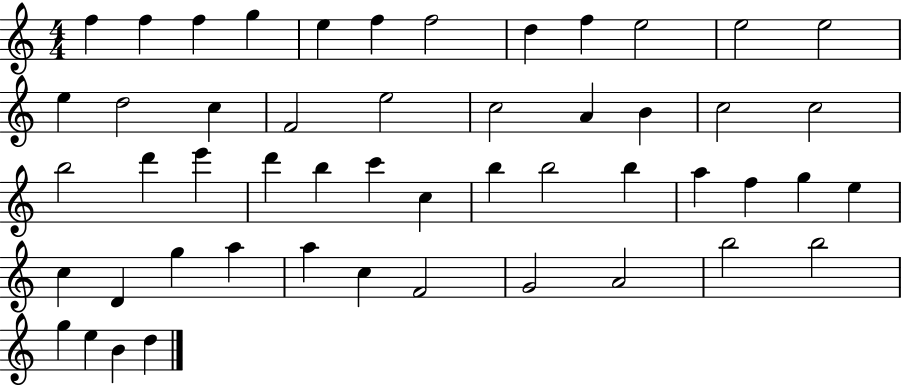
X:1
T:
M:4/4
L:1/8
K:C
f2 f2 f2 g2 | e2 f2 f4 | d2 f2 e4 | e4 e4 |
e2 d4 c2 | F4 e4 | c4 A2 B2 | c4 c4 |
b4 d'2 e'2 | d'2 b2 c'2 c2 | b2 b4 b2 | a2 f2 g2 e2 |
c2 D2 g2 a2 | a2 c2 F4 | G4 A4 | b4 b4 |
g2 e2 B2 d2 |]